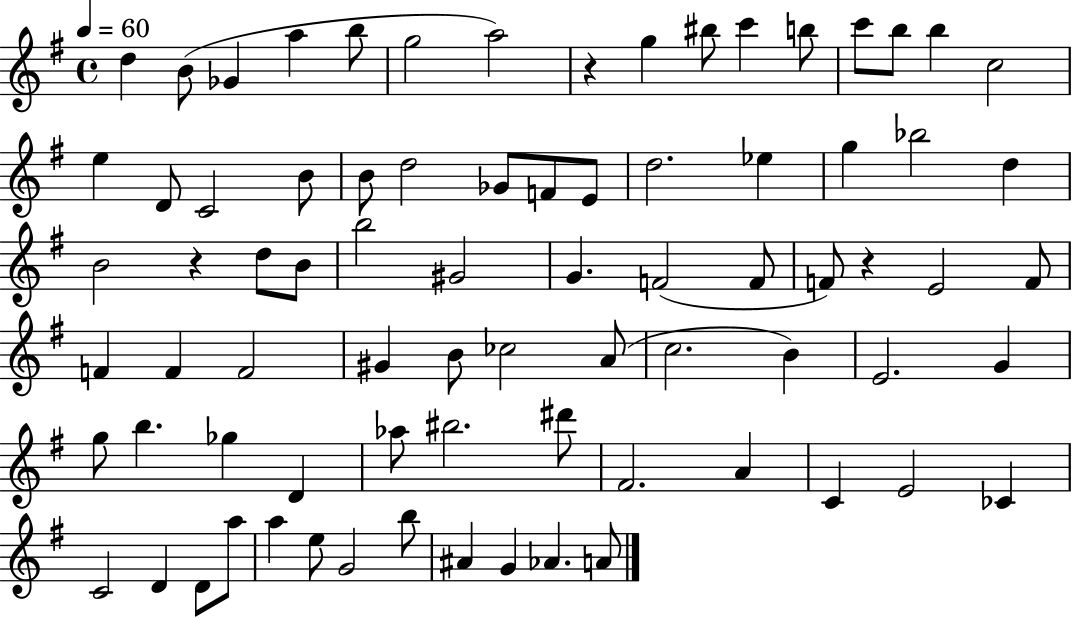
{
  \clef treble
  \time 4/4
  \defaultTimeSignature
  \key g \major
  \tempo 4 = 60
  d''4 b'8( ges'4 a''4 b''8 | g''2 a''2) | r4 g''4 bis''8 c'''4 b''8 | c'''8 b''8 b''4 c''2 | \break e''4 d'8 c'2 b'8 | b'8 d''2 ges'8 f'8 e'8 | d''2. ees''4 | g''4 bes''2 d''4 | \break b'2 r4 d''8 b'8 | b''2 gis'2 | g'4. f'2( f'8 | f'8) r4 e'2 f'8 | \break f'4 f'4 f'2 | gis'4 b'8 ces''2 a'8( | c''2. b'4) | e'2. g'4 | \break g''8 b''4. ges''4 d'4 | aes''8 bis''2. dis'''8 | fis'2. a'4 | c'4 e'2 ces'4 | \break c'2 d'4 d'8 a''8 | a''4 e''8 g'2 b''8 | ais'4 g'4 aes'4. a'8 | \bar "|."
}